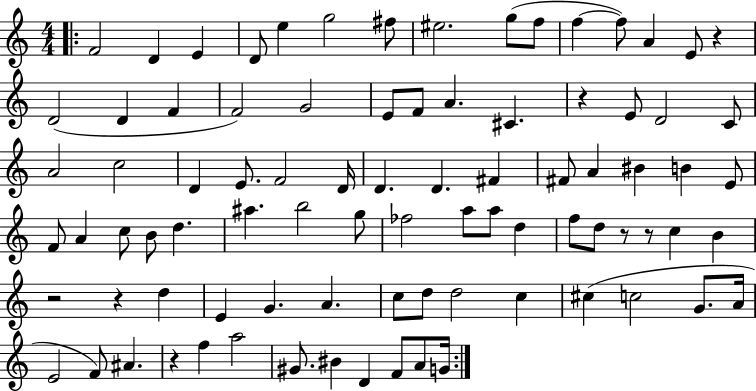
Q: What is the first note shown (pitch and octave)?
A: F4